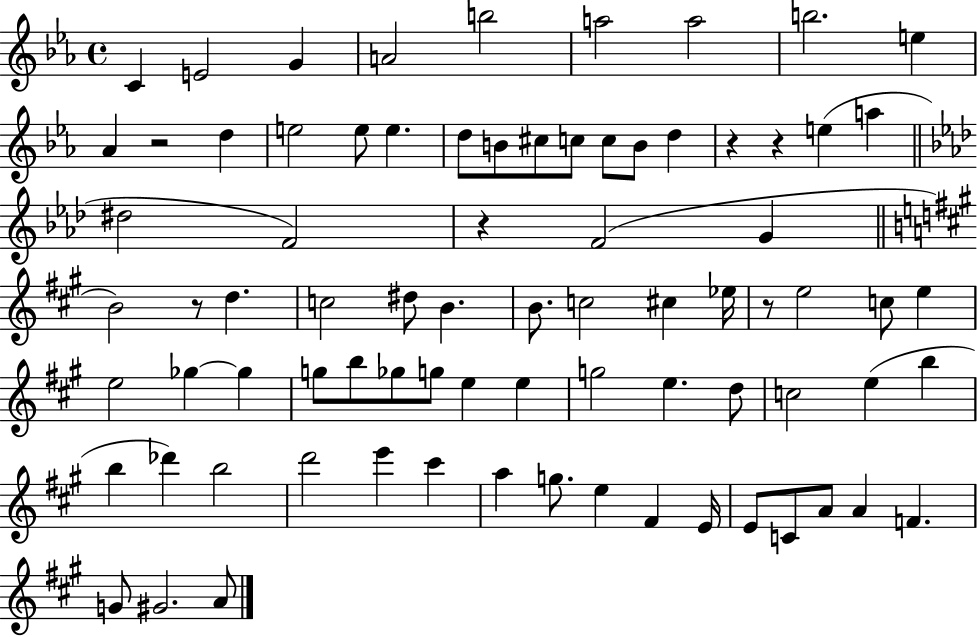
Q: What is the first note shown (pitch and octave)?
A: C4